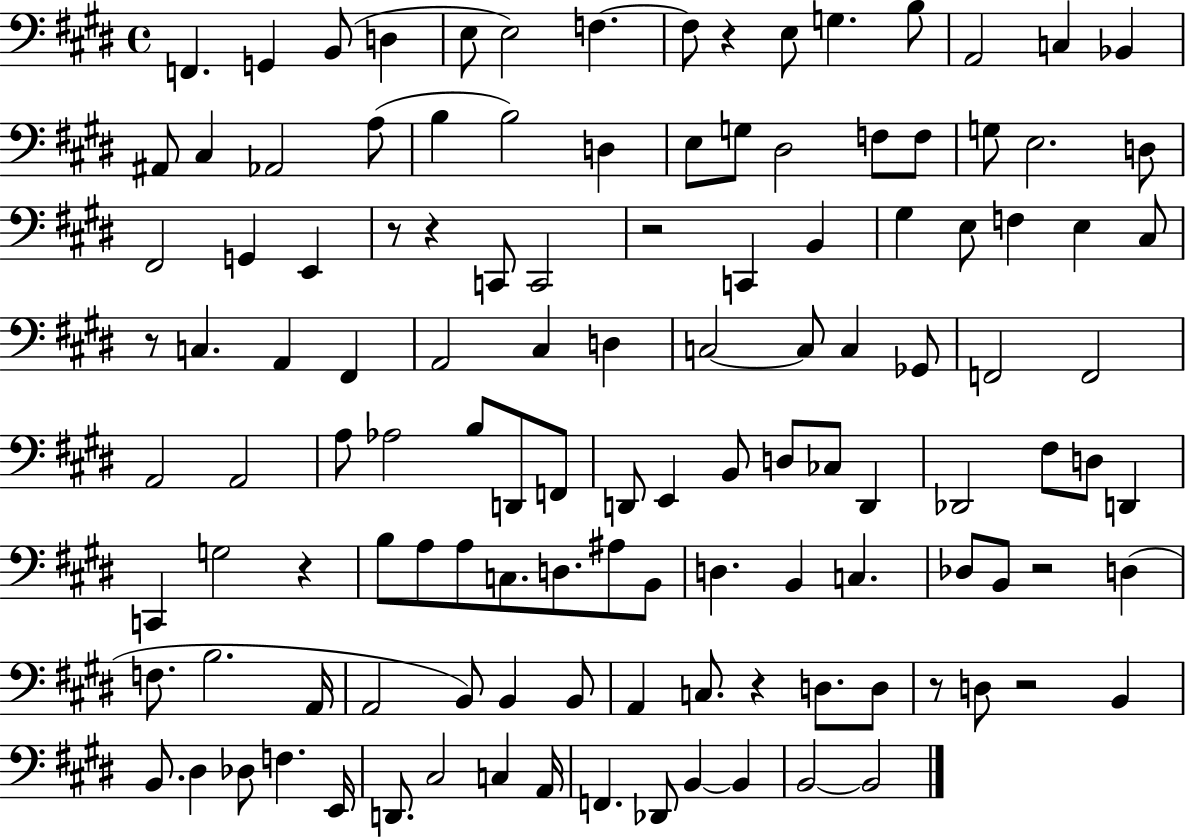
X:1
T:
M:C
L:1/8
K:E clef=bass
=F,,3 =G,,2 (B,, =D,2 | E, E,4) =F,3- | =F, z2 E, =G,3 B, | A,,4 =C,2 _B,,2 |
^A,, C,2 _A,,4 (=A, | B,2 B,4) =D,2 | E, =G, D,4 =F, =F, | =G, E,6 =D, |
F,,4 =G,,2 E,,2 | z z2 =C,, =C,,4 | z4 =C,,2 B,,2 | G,2 E, =F,2 E,2 C, |
z =C,3 A,,2 F,,2 | A,,4 C,2 =D,2 | =C,4- =C, =C,2 _G,, | =F,,4 =F,,4 |
A,,4 A,,4 | A, _A,4 B, =D,, =F,, | =D,, E,,2 B,, =D, _C, =D,,2 | _D,,4 F, =D, =D,,2 |
=C,,2 =G,4 z2 | B, A, A, =C,3/2 =D,3/2 ^A, B,, | =D,3 B,,2 =C,3 | _D, B,, z4 (=D,2 |
=F,3/2 B,6 A,,/2 | A,,4 B,,) B,,2 B,, | A,,2 =C,3/2 z2 =D,3/2 =D, | z =D, z4 B,,2 |
B,,3/2 D,2 _D, =F,3 E,,/2 | =D,,3/2 C,4 =C,2 A,,/2 | =F,,3 _D,, B,,2- B,,2 | B,,4- B,,4 |]